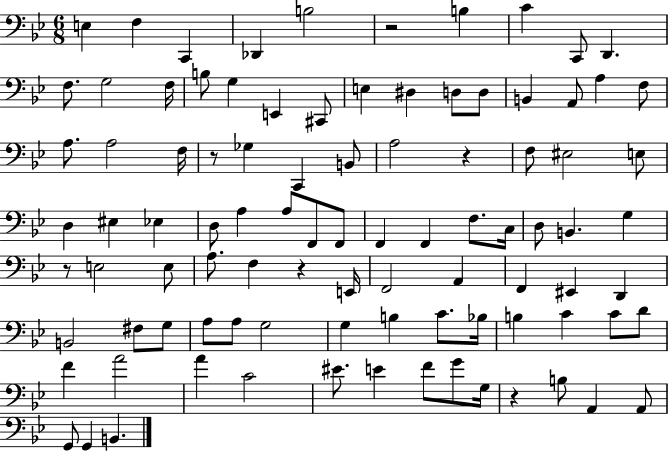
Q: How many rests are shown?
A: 6